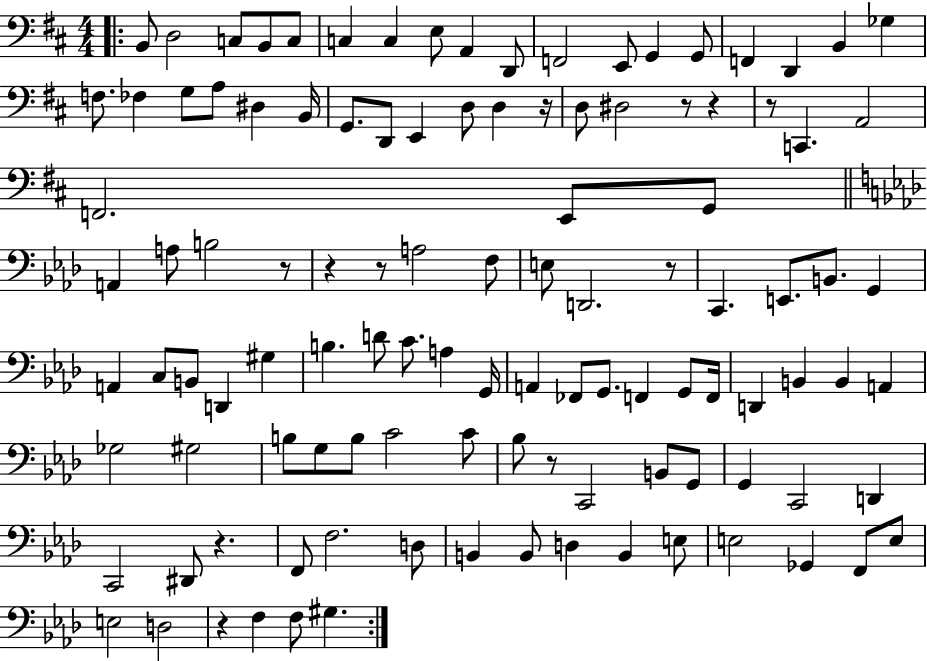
X:1
T:
M:4/4
L:1/8
K:D clef=bass
|: B,, D,4 =C, B,, =C, | =C,2 =C,2 E, A,,2 D,, | =F,,4 E,, G,,2 G,, | =F,,2 D,,2 B,,2 _G,2 |
=F,3/2 _F,2 G, A, ^D,2 B,,/2 | G,,3/2 D,, E,,2 D, D,2 z/2 | D, ^D,4 z z2 | z =C,,3 A,,4 |
=F,,6 E,, G,, ||
K:Fm clef=bass
=A,,2 =A, =B,4 z | z2 z =A,4 F, | =E, =D,,6 z | C,,3 =E,,3/2 =B,,3/2 G,,2 |
=A,,2 C, =B,, =D,,2 ^G,2 | =B,3 =D C3/2 =A,2 G,,/2 | =A,,2 _F,, G,,3/2 =F,,2 G,, =F,,/2 | =D,,2 =B,,2 =B,,2 =A,,2 |
_G,4 ^G,4 | =B, G, =B, C4 C | B, z C,,4 =B,, G,, | G,,2 C,,4 =D,,2 |
C,,4 ^D,, z3 | F,, F,6 =D, | =B,,2 =B,, =D,2 =B,,2 =E, | =E,4 _G,,2 F,, =E, |
=E,4 =D,4 | z2 F,2 F, ^G,3 :|